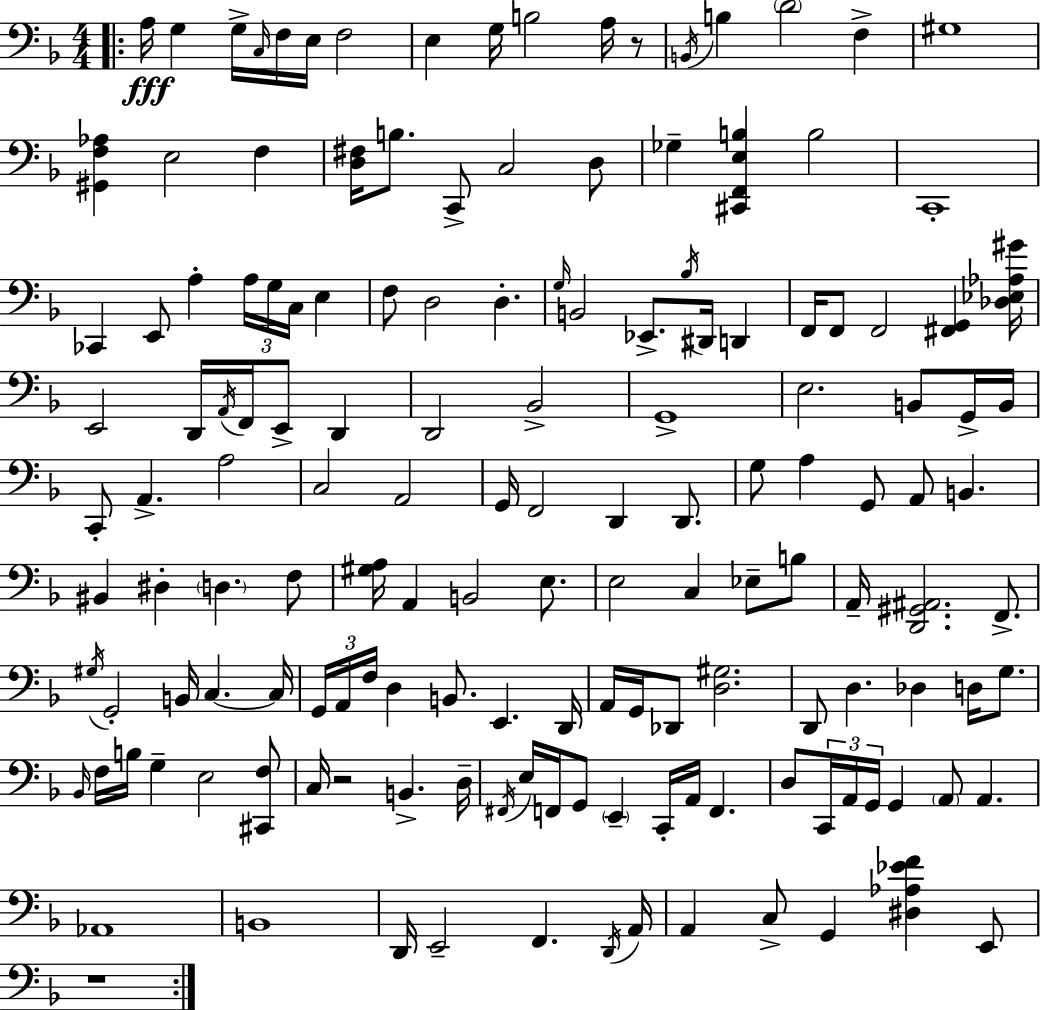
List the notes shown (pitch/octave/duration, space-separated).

A3/s G3/q G3/s {C3/s} F3/s E3/s F3/h E3/q G3/s B3/h A3/s R/e {B2/s} B3/q D4/h F3/q G#3/w [G#2,F3,Ab3]/q E3/h F3/q [D3,F#3]/s B3/e. C2/e C3/h D3/e Gb3/q [C#2,F2,E3,B3]/q B3/h C2/w Cb2/q E2/e A3/q 3(A3/s G3/s C3/s) E3/q F3/e D3/h D3/q. {G3/s} B2/h Eb2/e. {Bb3/s} D#2/s D2/q F2/s F2/e F2/h [F#2,G2]/q [Db3,Eb3,Ab3,G#4]/s E2/h D2/s {A2/s} F2/s E2/e D2/q D2/h Bb2/h G2/w E3/h. B2/e G2/s B2/s C2/e A2/q. A3/h C3/h A2/h G2/s F2/h D2/q D2/e. G3/e A3/q G2/e A2/e B2/q. B#2/q D#3/q D3/q. F3/e [G#3,A3]/s A2/q B2/h E3/e. E3/h C3/q Eb3/e B3/e A2/s [D2,G#2,A#2]/h. F2/e. {G#3/s} G2/h B2/s C3/q. C3/s 3(G2/s A2/s F3/s) D3/q B2/e. E2/q. D2/s A2/s G2/s Db2/e [D3,G#3]/h. D2/e D3/q. Db3/q D3/s G3/e. {Bb2/s} F3/s B3/s G3/q E3/h [C#2,F3]/e C3/s R/h B2/q. D3/s {F#2/s} E3/s F2/s G2/e E2/q C2/s A2/s F2/q. D3/e 3(C2/s A2/s G2/s) G2/q A2/e A2/q. Ab2/w B2/w D2/s E2/h F2/q. {D2/s} A2/s A2/q C3/e G2/q [D#3,Ab3,Eb4,F4]/q E2/e R/w